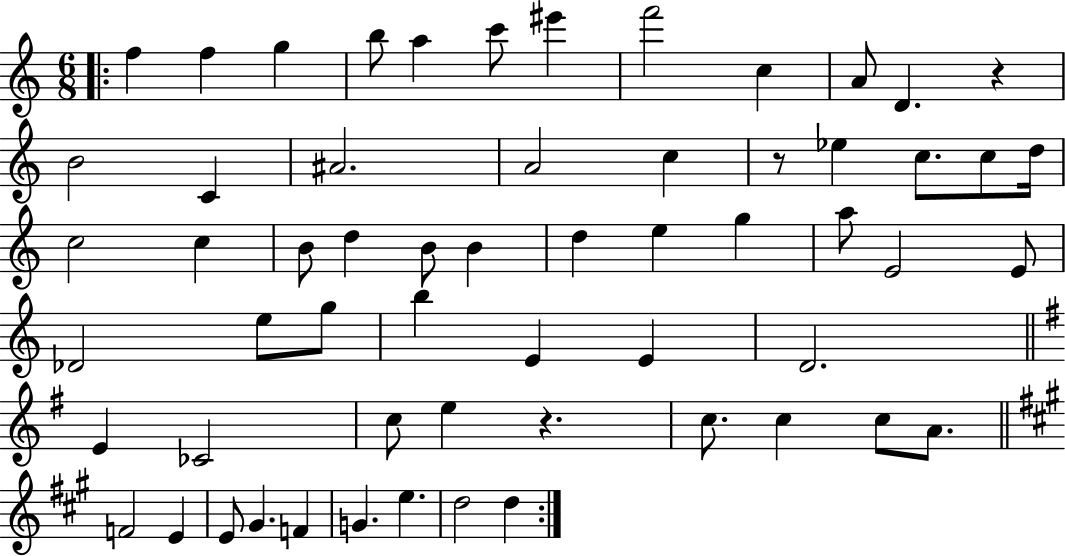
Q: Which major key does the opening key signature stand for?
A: C major